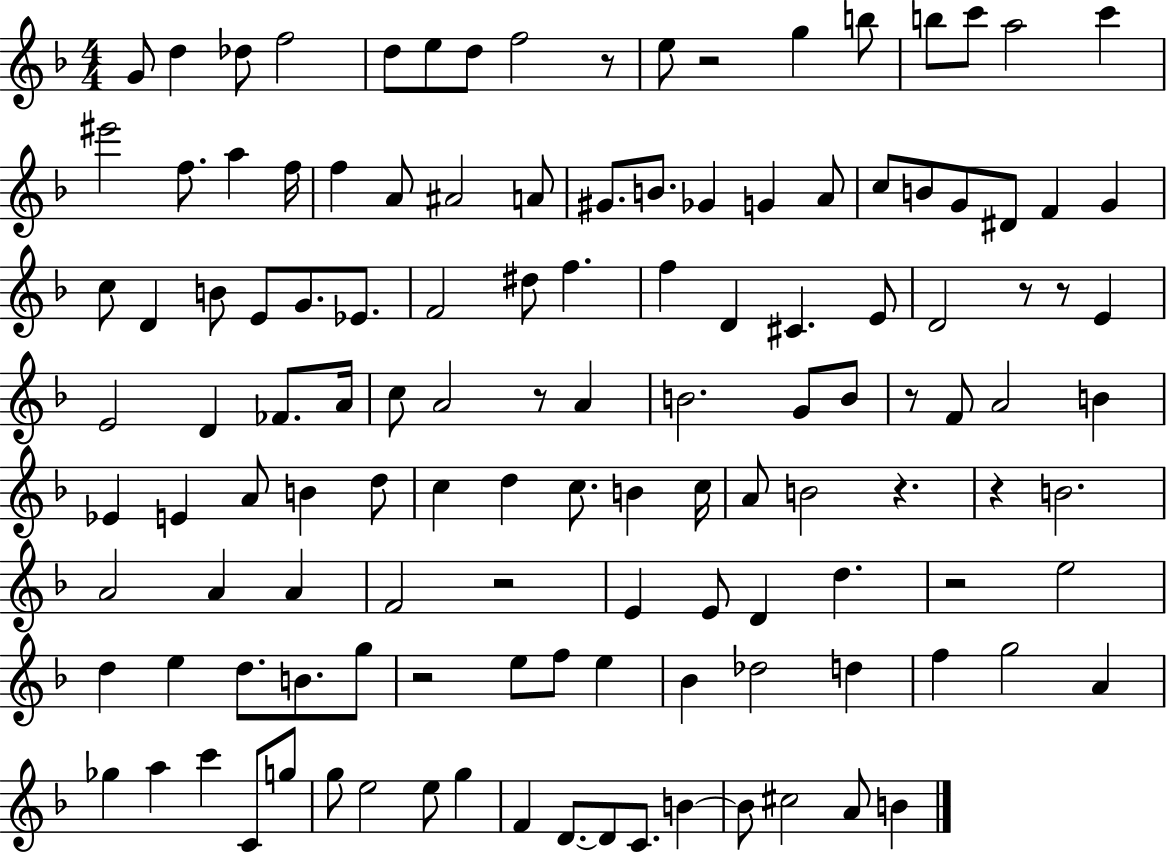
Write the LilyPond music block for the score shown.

{
  \clef treble
  \numericTimeSignature
  \time 4/4
  \key f \major
  g'8 d''4 des''8 f''2 | d''8 e''8 d''8 f''2 r8 | e''8 r2 g''4 b''8 | b''8 c'''8 a''2 c'''4 | \break eis'''2 f''8. a''4 f''16 | f''4 a'8 ais'2 a'8 | gis'8. b'8. ges'4 g'4 a'8 | c''8 b'8 g'8 dis'8 f'4 g'4 | \break c''8 d'4 b'8 e'8 g'8. ees'8. | f'2 dis''8 f''4. | f''4 d'4 cis'4. e'8 | d'2 r8 r8 e'4 | \break e'2 d'4 fes'8. a'16 | c''8 a'2 r8 a'4 | b'2. g'8 b'8 | r8 f'8 a'2 b'4 | \break ees'4 e'4 a'8 b'4 d''8 | c''4 d''4 c''8. b'4 c''16 | a'8 b'2 r4. | r4 b'2. | \break a'2 a'4 a'4 | f'2 r2 | e'4 e'8 d'4 d''4. | r2 e''2 | \break d''4 e''4 d''8. b'8. g''8 | r2 e''8 f''8 e''4 | bes'4 des''2 d''4 | f''4 g''2 a'4 | \break ges''4 a''4 c'''4 c'8 g''8 | g''8 e''2 e''8 g''4 | f'4 d'8.~ d'8 c'8. b'4~ | b'8 cis''2 a'8 b'4 | \break \bar "|."
}